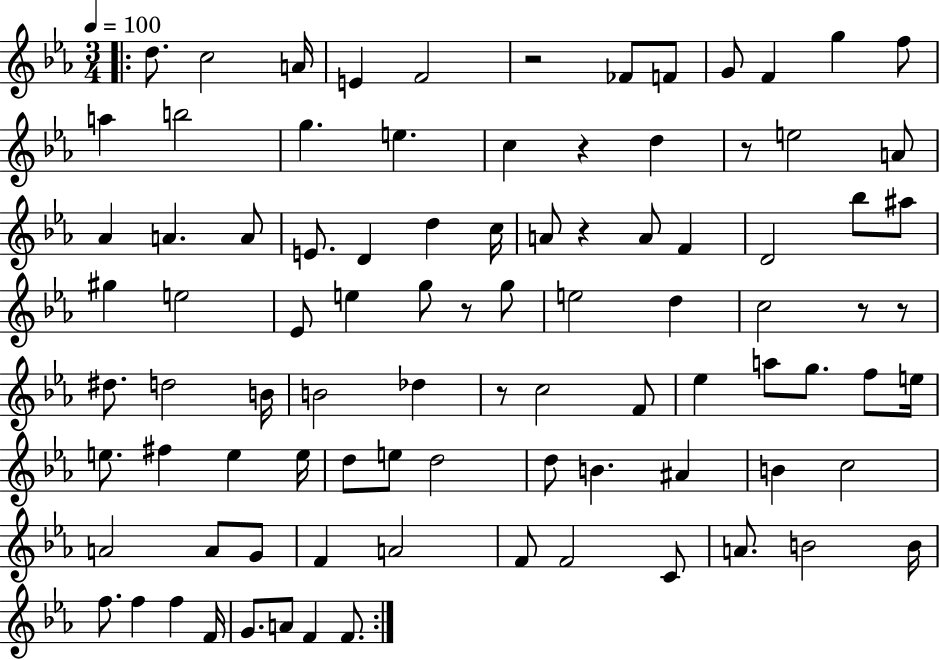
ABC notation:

X:1
T:
M:3/4
L:1/8
Q:1/4=100
K:Eb
|: d3/2 c4 =A/2 | =E2 F4 | z4 _F =F | G F2 g2 f |
=a2 =b4 | g3 =e3 | c2 z2 d2 | z =e4 =A |
A2 =A3 =A | =E3/2 D2 d2 c/2 | =A z2 =A F2 | D4 b ^a |
^g2 =e4 | E =e2 g z g | =e4 d2 | c4 z z |
^d3/2 =d4 =B/2 | =B4 _d2 | z c4 F | e2 =a g3/2 f =e/2 |
=e3/2 ^f2 =e2 =e/2 | d =e d4 | d =B3 ^A2 | =B2 c4 |
=A4 =A G | F2 =A4 | F F4 C | =A3/2 =B4 =B/2 |
f3/2 f2 f2 F/2 | G3/2 =A F2 F3/2 :|